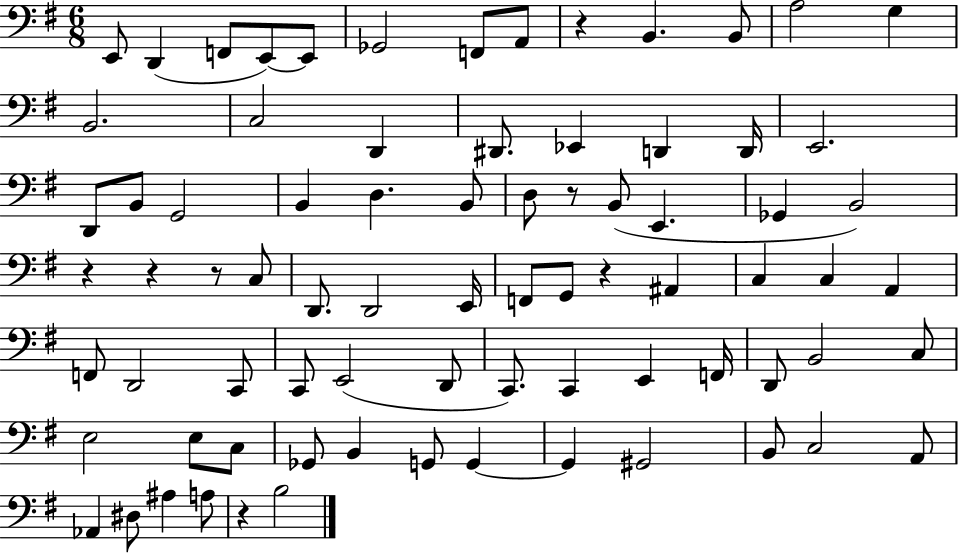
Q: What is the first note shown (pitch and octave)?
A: E2